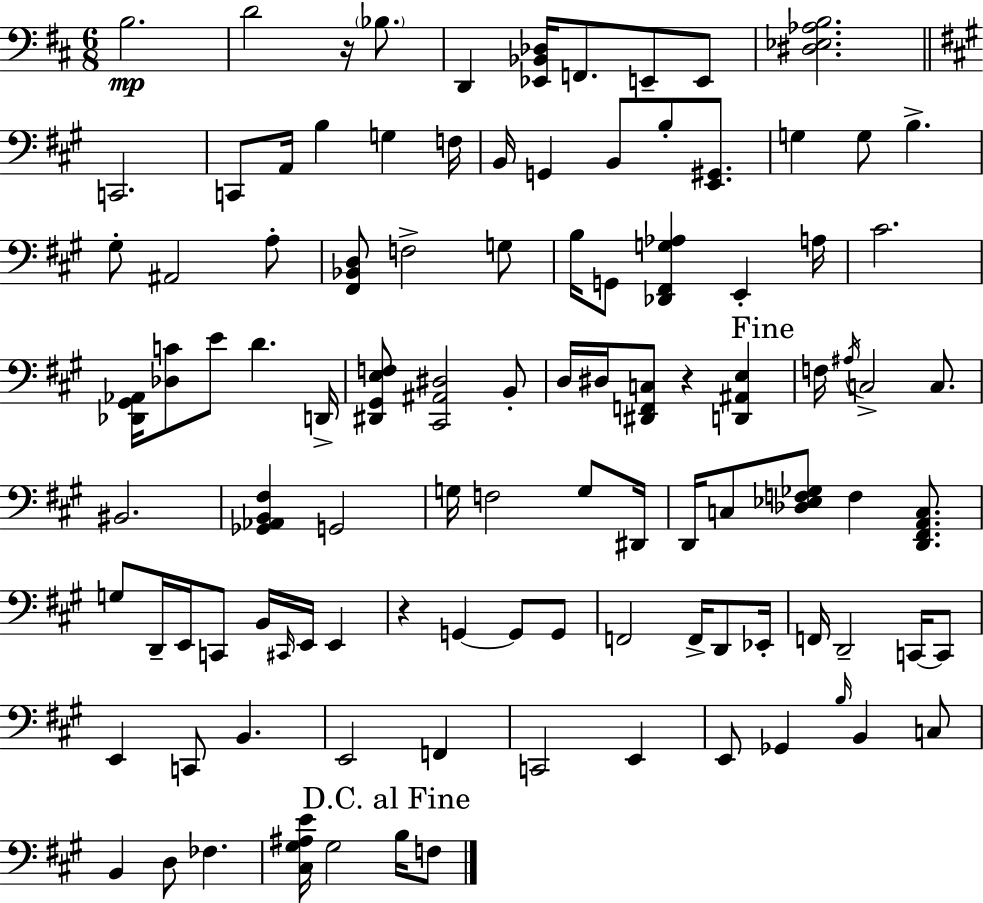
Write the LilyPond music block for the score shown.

{
  \clef bass
  \numericTimeSignature
  \time 6/8
  \key d \major
  b2.\mp | d'2 r16 \parenthesize bes8. | d,4 <ees, bes, des>16 f,8. e,8-- e,8 | <dis ees aes b>2. | \break \bar "||" \break \key a \major c,2. | c,8 a,16 b4 g4 f16 | b,16 g,4 b,8 b8-. <e, gis,>8. | g4 g8 b4.-> | \break gis8-. ais,2 a8-. | <fis, bes, d>8 f2-> g8 | b16 g,8 <des, fis, g aes>4 e,4-. a16 | cis'2. | \break <des, gis, aes,>16 <des c'>8 e'8 d'4. d,16-> | <dis, gis, e f>8 <cis, ais, dis>2 b,8-. | d16 dis16 <dis, f, c>8 r4 <d, ais, e>4 | \once \override Score.RehearsalMark.break-visibility = #begin-of-line-invisible \once \override Score.RehearsalMark.self-alignment-X = #RIGHT \mark "Fine" f16 \acciaccatura { ais16 } c2-> c8. | \break bis,2. | <ges, aes, b, fis>4 g,2 | g16 f2 g8 dis,16 | d,16 c8 <des ees f ges>8 f4 <d, fis, a, c>8. | \break g8 d,16-- e,16 c,8 b,16 \grace { cis,16 } e,16 e,4 | r4 g,4~ g,8 g,8 | f,2 f,16-> d,8 ees,16-. | f,16 d,2-- c,16~ c,8 | \break e,4 c,8 b,4. | e,2 f,4 | c,2 e,4 | e,8 ges,4 \grace { b16 } b,4 c8 | \break b,4 d8 fes4. | <cis gis ais e'>16 gis2 b16 f8 | \once \override Score.RehearsalMark.break-visibility = #begin-of-line-invisible \once \override Score.RehearsalMark.self-alignment-X = #RIGHT \mark "D.C. al Fine" \bar "|."
}